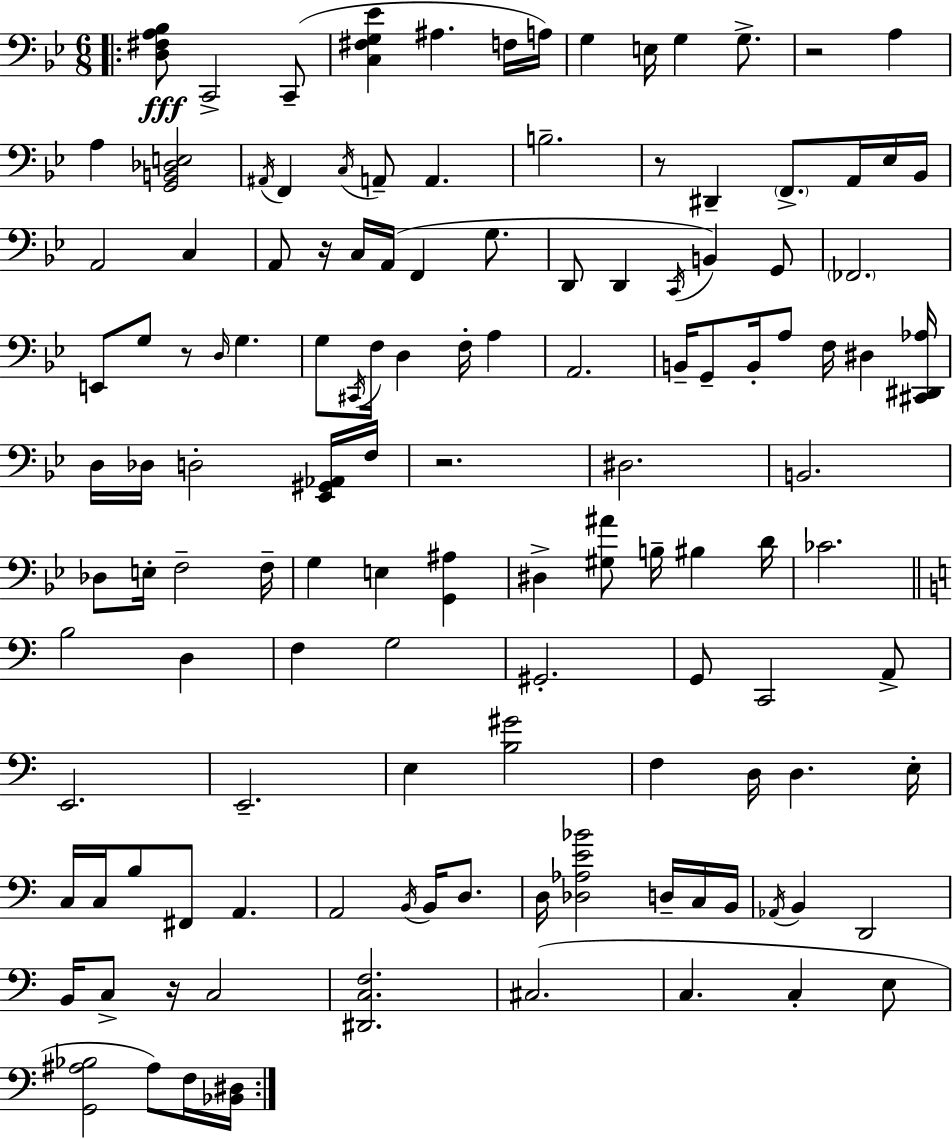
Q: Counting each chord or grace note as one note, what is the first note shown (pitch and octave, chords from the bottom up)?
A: [D3,F#3,A3,Bb3]